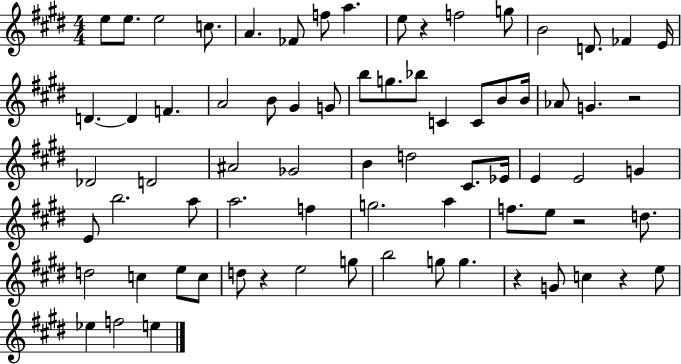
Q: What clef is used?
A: treble